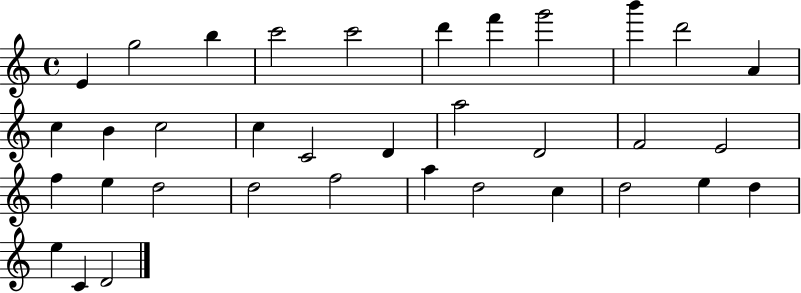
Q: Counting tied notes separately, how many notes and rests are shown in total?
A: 35